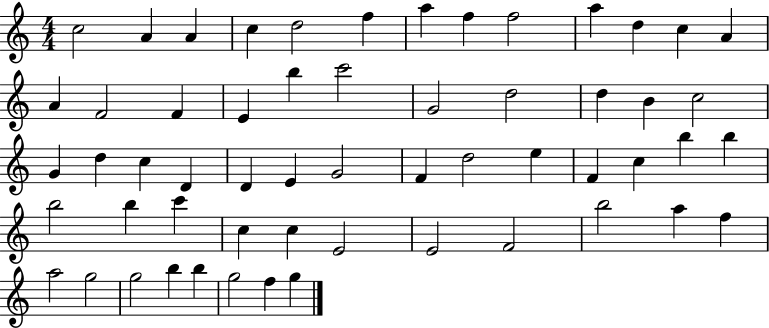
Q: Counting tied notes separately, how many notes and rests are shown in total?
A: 57